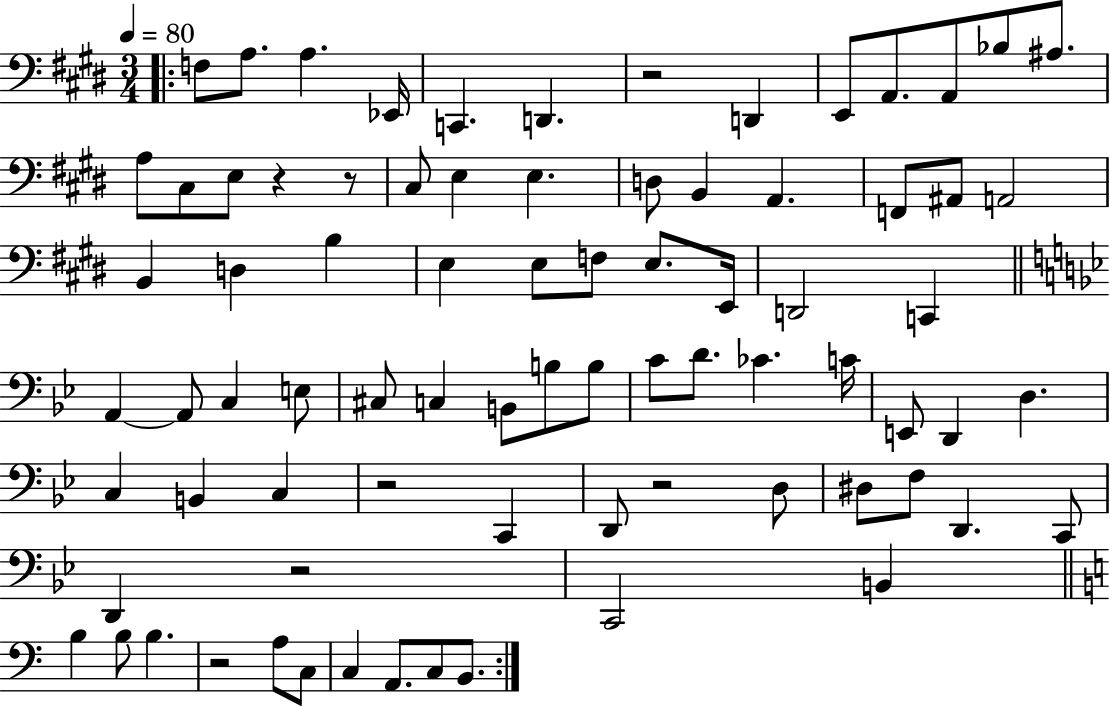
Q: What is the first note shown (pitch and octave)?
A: F3